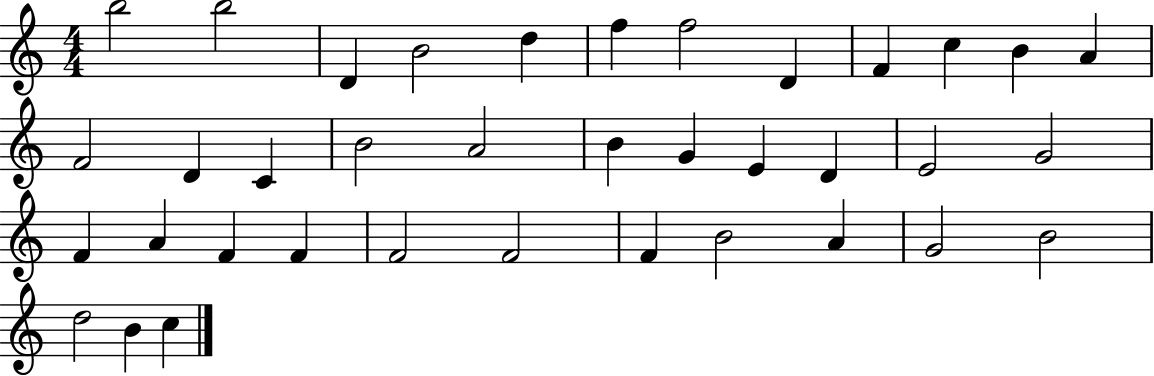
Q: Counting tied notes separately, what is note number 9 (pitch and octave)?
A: F4